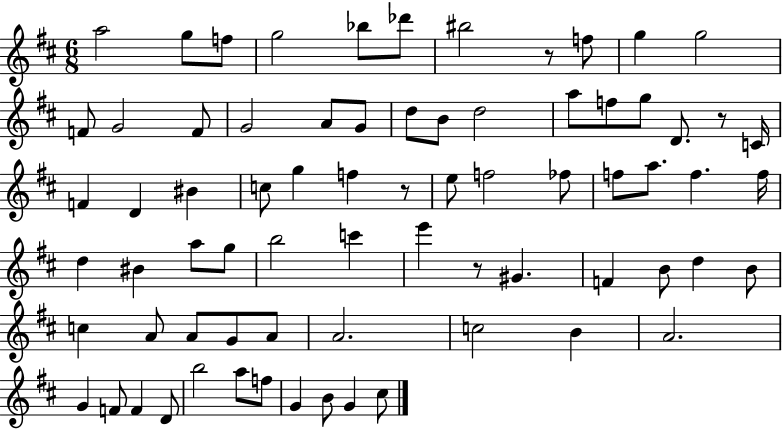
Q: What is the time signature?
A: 6/8